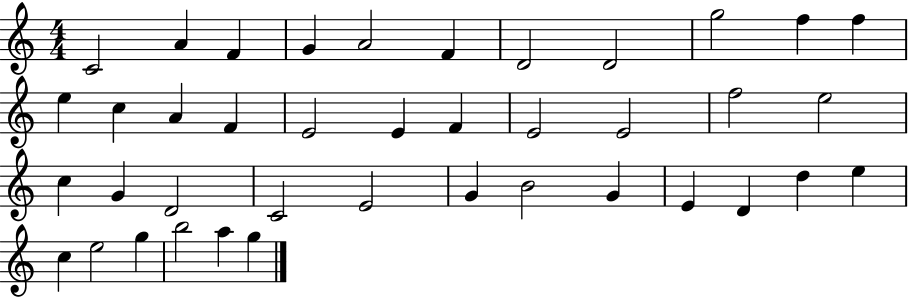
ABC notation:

X:1
T:
M:4/4
L:1/8
K:C
C4 A2 F2 | G2 A4 F2 | D4 D4 | g4 f2 f2 |
e2 c2 A2 F2 | E4 E2 F2 | E4 E4 | f4 e4 |
c2 G2 D4 | C4 E4 | G2 B4 G2 | E2 D2 d2 e2 |
c2 e4 g2 | b4 a2 g2 |]